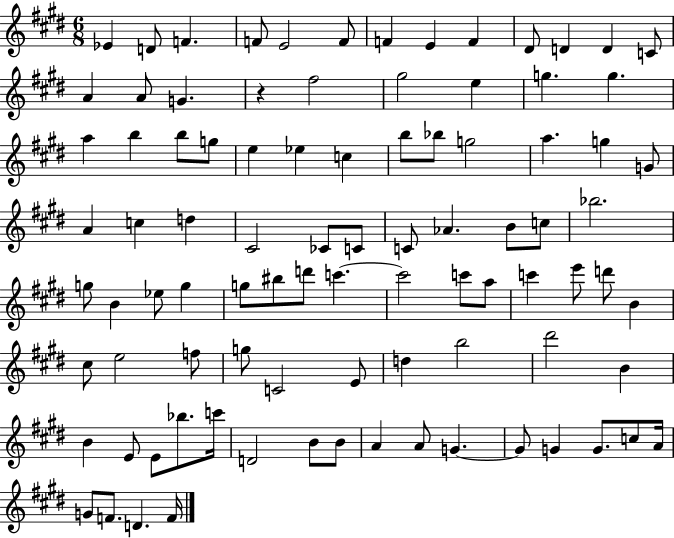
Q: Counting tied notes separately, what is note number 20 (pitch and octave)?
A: G5